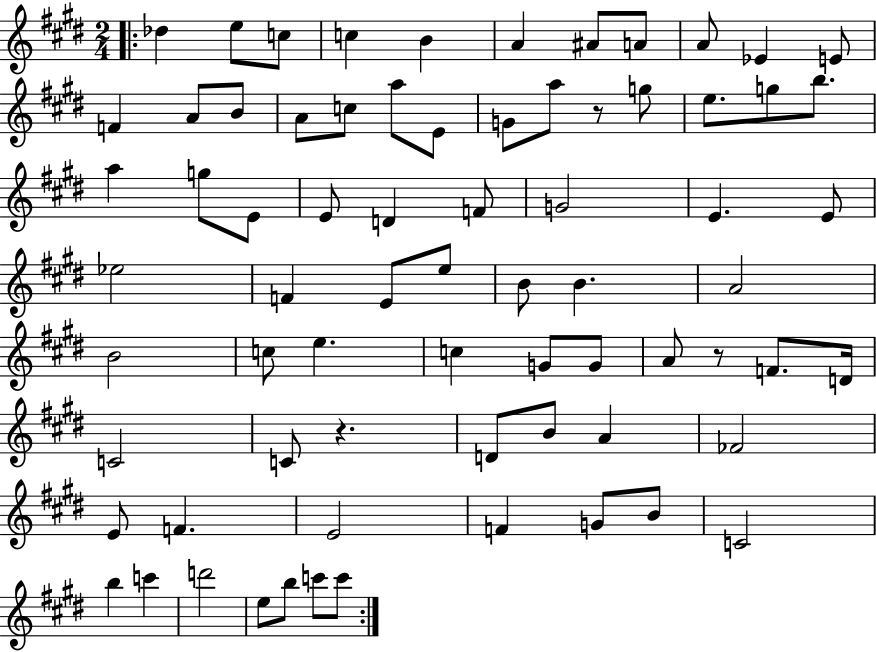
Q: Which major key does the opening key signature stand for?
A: E major